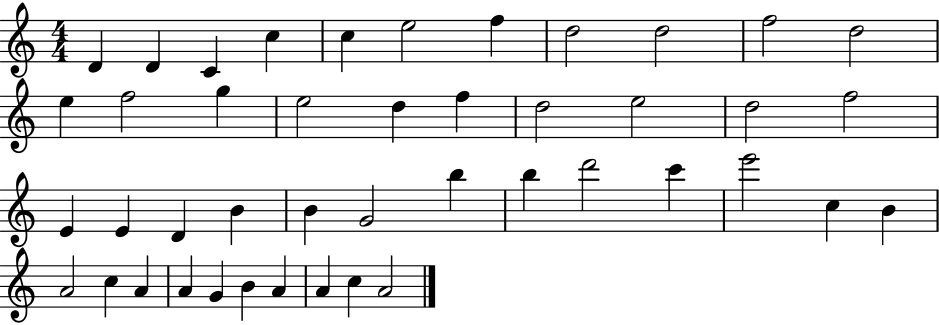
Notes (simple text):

D4/q D4/q C4/q C5/q C5/q E5/h F5/q D5/h D5/h F5/h D5/h E5/q F5/h G5/q E5/h D5/q F5/q D5/h E5/h D5/h F5/h E4/q E4/q D4/q B4/q B4/q G4/h B5/q B5/q D6/h C6/q E6/h C5/q B4/q A4/h C5/q A4/q A4/q G4/q B4/q A4/q A4/q C5/q A4/h